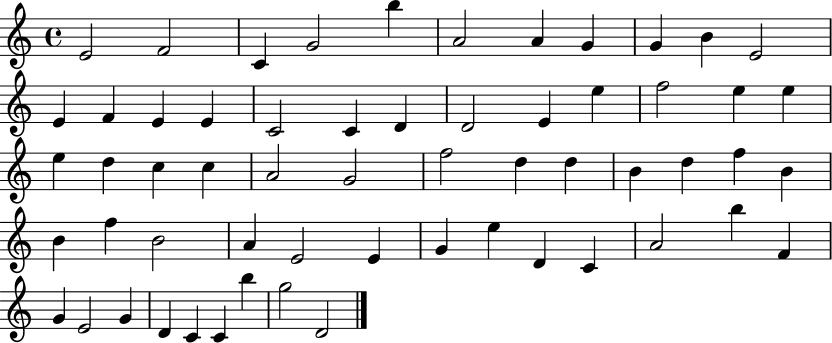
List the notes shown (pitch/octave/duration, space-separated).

E4/h F4/h C4/q G4/h B5/q A4/h A4/q G4/q G4/q B4/q E4/h E4/q F4/q E4/q E4/q C4/h C4/q D4/q D4/h E4/q E5/q F5/h E5/q E5/q E5/q D5/q C5/q C5/q A4/h G4/h F5/h D5/q D5/q B4/q D5/q F5/q B4/q B4/q F5/q B4/h A4/q E4/h E4/q G4/q E5/q D4/q C4/q A4/h B5/q F4/q G4/q E4/h G4/q D4/q C4/q C4/q B5/q G5/h D4/h